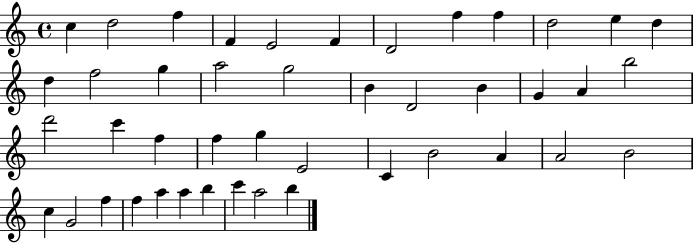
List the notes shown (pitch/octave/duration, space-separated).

C5/q D5/h F5/q F4/q E4/h F4/q D4/h F5/q F5/q D5/h E5/q D5/q D5/q F5/h G5/q A5/h G5/h B4/q D4/h B4/q G4/q A4/q B5/h D6/h C6/q F5/q F5/q G5/q E4/h C4/q B4/h A4/q A4/h B4/h C5/q G4/h F5/q F5/q A5/q A5/q B5/q C6/q A5/h B5/q